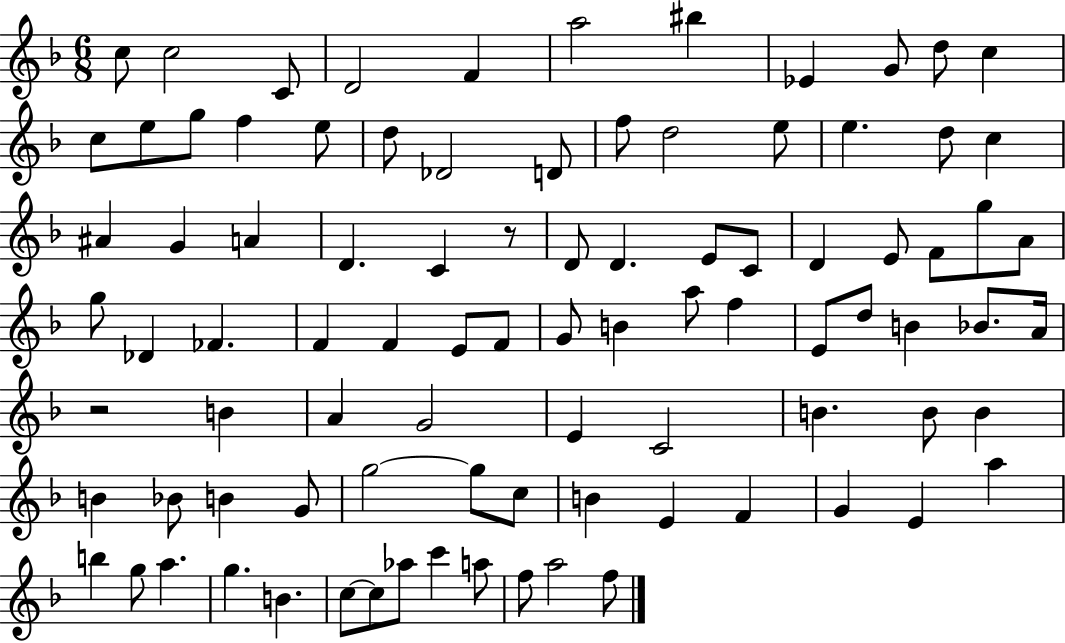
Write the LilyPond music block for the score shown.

{
  \clef treble
  \numericTimeSignature
  \time 6/8
  \key f \major
  c''8 c''2 c'8 | d'2 f'4 | a''2 bis''4 | ees'4 g'8 d''8 c''4 | \break c''8 e''8 g''8 f''4 e''8 | d''8 des'2 d'8 | f''8 d''2 e''8 | e''4. d''8 c''4 | \break ais'4 g'4 a'4 | d'4. c'4 r8 | d'8 d'4. e'8 c'8 | d'4 e'8 f'8 g''8 a'8 | \break g''8 des'4 fes'4. | f'4 f'4 e'8 f'8 | g'8 b'4 a''8 f''4 | e'8 d''8 b'4 bes'8. a'16 | \break r2 b'4 | a'4 g'2 | e'4 c'2 | b'4. b'8 b'4 | \break b'4 bes'8 b'4 g'8 | g''2~ g''8 c''8 | b'4 e'4 f'4 | g'4 e'4 a''4 | \break b''4 g''8 a''4. | g''4. b'4. | c''8~ c''8 aes''8 c'''4 a''8 | f''8 a''2 f''8 | \break \bar "|."
}